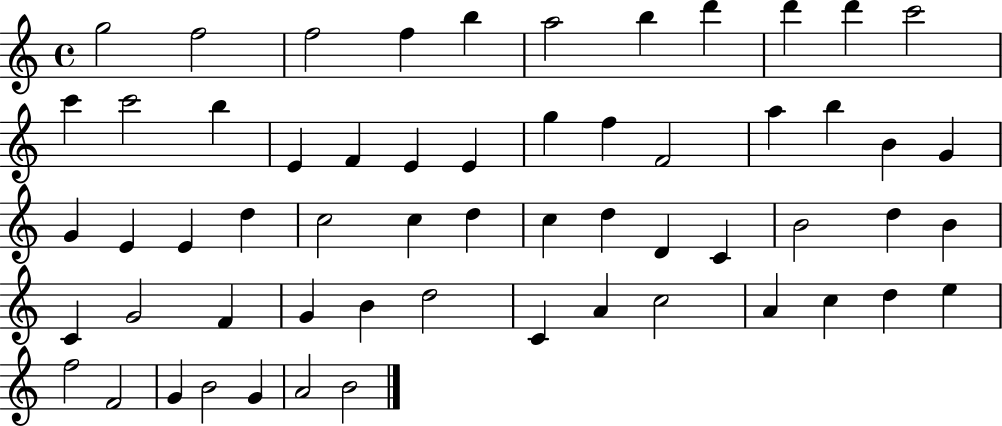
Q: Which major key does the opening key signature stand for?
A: C major